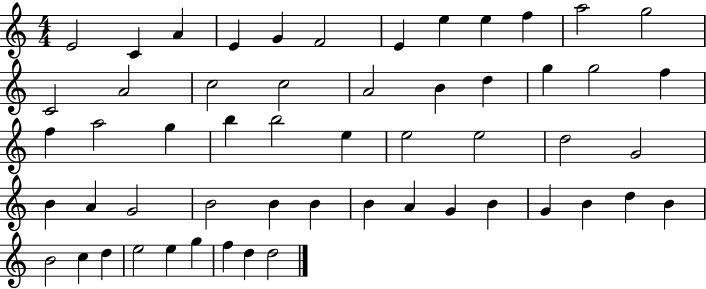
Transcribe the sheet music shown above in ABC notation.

X:1
T:
M:4/4
L:1/8
K:C
E4 C2 A2 | E2 G2 F4 | E2 e2 e2 f2 | a4 g4 |
C4 A4 | c4 c4 | A4 B2 d2 | g2 g4 f2 |
f2 a4 g2 | b2 b4 e2 | e4 e4 | d4 G4 |
B2 A2 G4 | B4 B2 B2 | B2 A2 G2 B2 | G2 B2 d2 B2 |
B4 c2 d2 | e4 e2 g2 | f2 d2 d4 |]